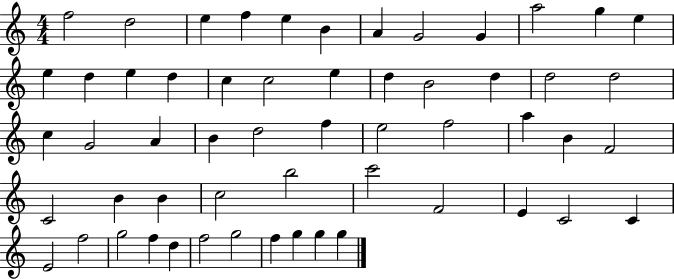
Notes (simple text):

F5/h D5/h E5/q F5/q E5/q B4/q A4/q G4/h G4/q A5/h G5/q E5/q E5/q D5/q E5/q D5/q C5/q C5/h E5/q D5/q B4/h D5/q D5/h D5/h C5/q G4/h A4/q B4/q D5/h F5/q E5/h F5/h A5/q B4/q F4/h C4/h B4/q B4/q C5/h B5/h C6/h F4/h E4/q C4/h C4/q E4/h F5/h G5/h F5/q D5/q F5/h G5/h F5/q G5/q G5/q G5/q